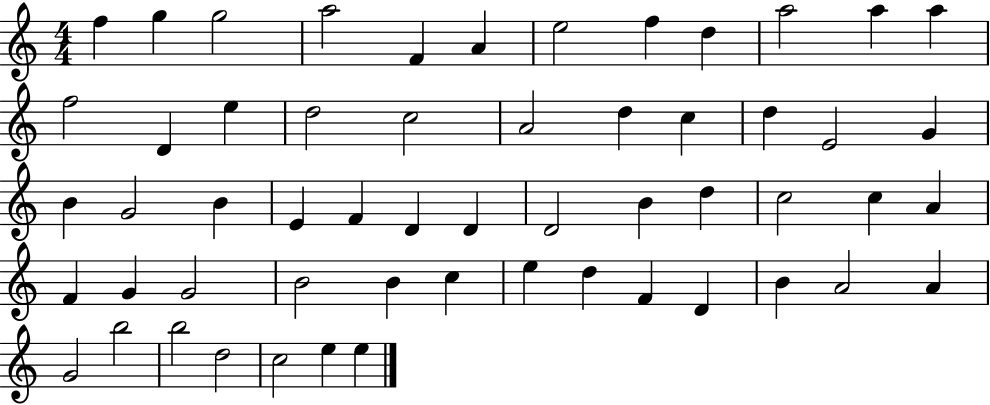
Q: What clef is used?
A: treble